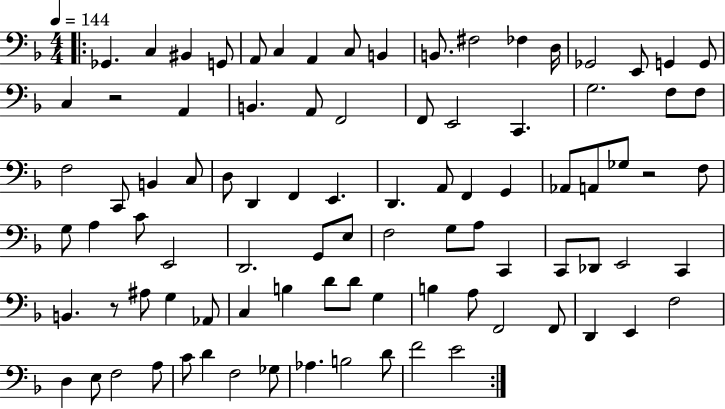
Gb2/q. C3/q B#2/q G2/e A2/e C3/q A2/q C3/e B2/q B2/e. F#3/h Fb3/q D3/s Gb2/h E2/e G2/q G2/e C3/q R/h A2/q B2/q. A2/e F2/h F2/e E2/h C2/q. G3/h. F3/e F3/e F3/h C2/e B2/q C3/e D3/e D2/q F2/q E2/q. D2/q. A2/e F2/q G2/q Ab2/e A2/e Gb3/e R/h F3/e G3/e A3/q C4/e E2/h D2/h. G2/e E3/e F3/h G3/e A3/e C2/q C2/e Db2/e E2/h C2/q B2/q. R/e A#3/e G3/q Ab2/e C3/q B3/q D4/e D4/e G3/q B3/q A3/e F2/h F2/e D2/q E2/q F3/h D3/q E3/e F3/h A3/e C4/e D4/q F3/h Gb3/e Ab3/q. B3/h D4/e F4/h E4/h